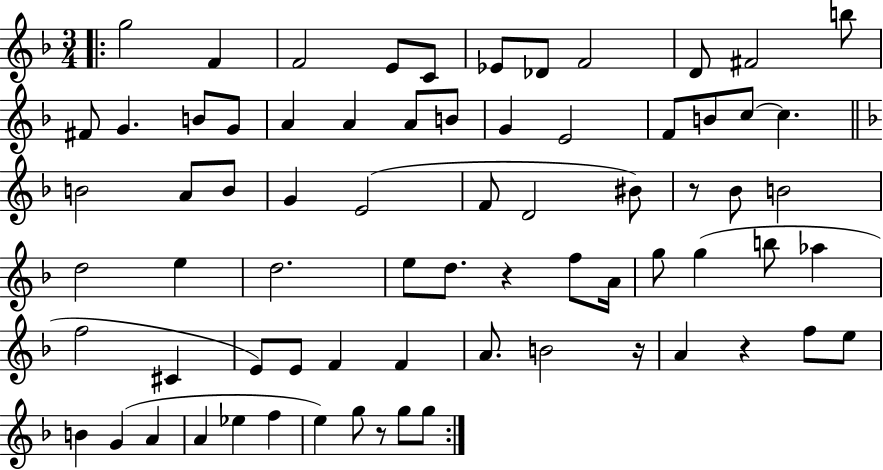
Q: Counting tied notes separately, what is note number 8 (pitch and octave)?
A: F4